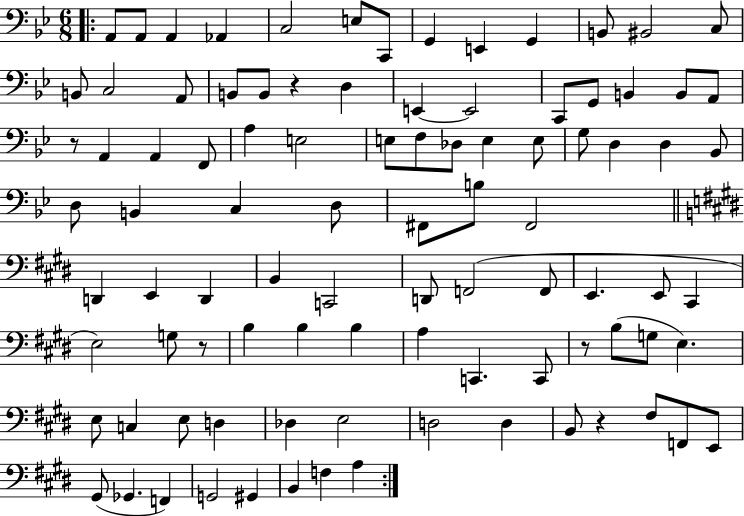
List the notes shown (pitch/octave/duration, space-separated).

A2/e A2/e A2/q Ab2/q C3/h E3/e C2/e G2/q E2/q G2/q B2/e B#2/h C3/e B2/e C3/h A2/e B2/e B2/e R/q D3/q E2/q E2/h C2/e G2/e B2/q B2/e A2/e R/e A2/q A2/q F2/e A3/q E3/h E3/e F3/e Db3/e E3/q E3/e G3/e D3/q D3/q Bb2/e D3/e B2/q C3/q D3/e F#2/e B3/e F#2/h D2/q E2/q D2/q B2/q C2/h D2/e F2/h F2/e E2/q. E2/e C#2/q E3/h G3/e R/e B3/q B3/q B3/q A3/q C2/q. C2/e R/e B3/e G3/e E3/q. E3/e C3/q E3/e D3/q Db3/q E3/h D3/h D3/q B2/e R/q F#3/e F2/e E2/e G#2/e Gb2/q. F2/q G2/h G#2/q B2/q F3/q A3/q